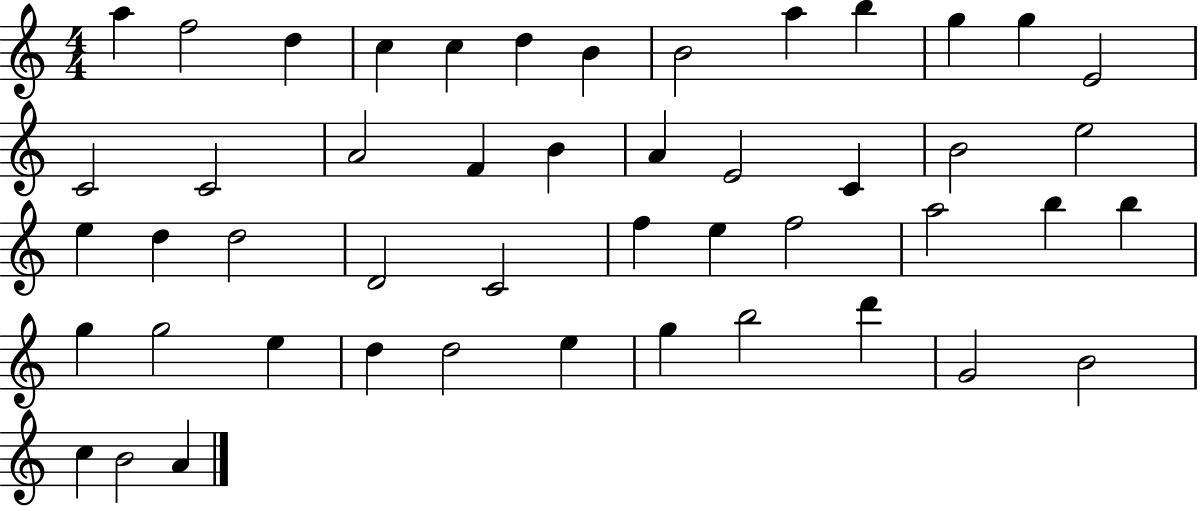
{
  \clef treble
  \numericTimeSignature
  \time 4/4
  \key c \major
  a''4 f''2 d''4 | c''4 c''4 d''4 b'4 | b'2 a''4 b''4 | g''4 g''4 e'2 | \break c'2 c'2 | a'2 f'4 b'4 | a'4 e'2 c'4 | b'2 e''2 | \break e''4 d''4 d''2 | d'2 c'2 | f''4 e''4 f''2 | a''2 b''4 b''4 | \break g''4 g''2 e''4 | d''4 d''2 e''4 | g''4 b''2 d'''4 | g'2 b'2 | \break c''4 b'2 a'4 | \bar "|."
}